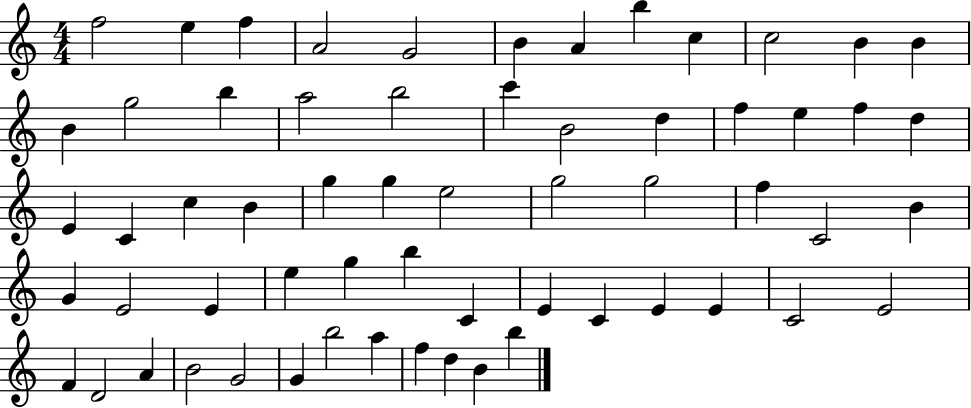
{
  \clef treble
  \numericTimeSignature
  \time 4/4
  \key c \major
  f''2 e''4 f''4 | a'2 g'2 | b'4 a'4 b''4 c''4 | c''2 b'4 b'4 | \break b'4 g''2 b''4 | a''2 b''2 | c'''4 b'2 d''4 | f''4 e''4 f''4 d''4 | \break e'4 c'4 c''4 b'4 | g''4 g''4 e''2 | g''2 g''2 | f''4 c'2 b'4 | \break g'4 e'2 e'4 | e''4 g''4 b''4 c'4 | e'4 c'4 e'4 e'4 | c'2 e'2 | \break f'4 d'2 a'4 | b'2 g'2 | g'4 b''2 a''4 | f''4 d''4 b'4 b''4 | \break \bar "|."
}